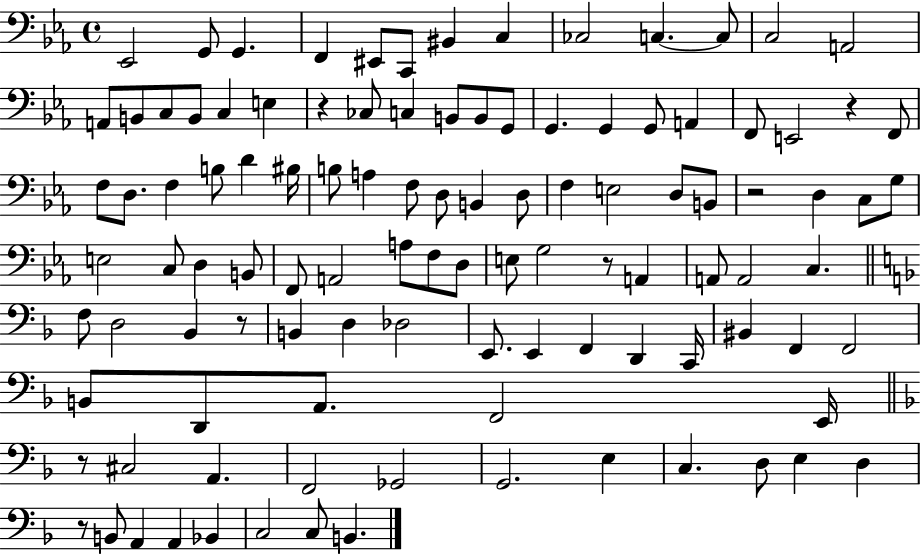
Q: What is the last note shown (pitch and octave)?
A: B2